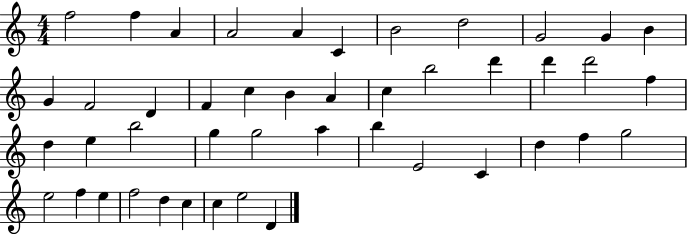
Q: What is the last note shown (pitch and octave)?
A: D4